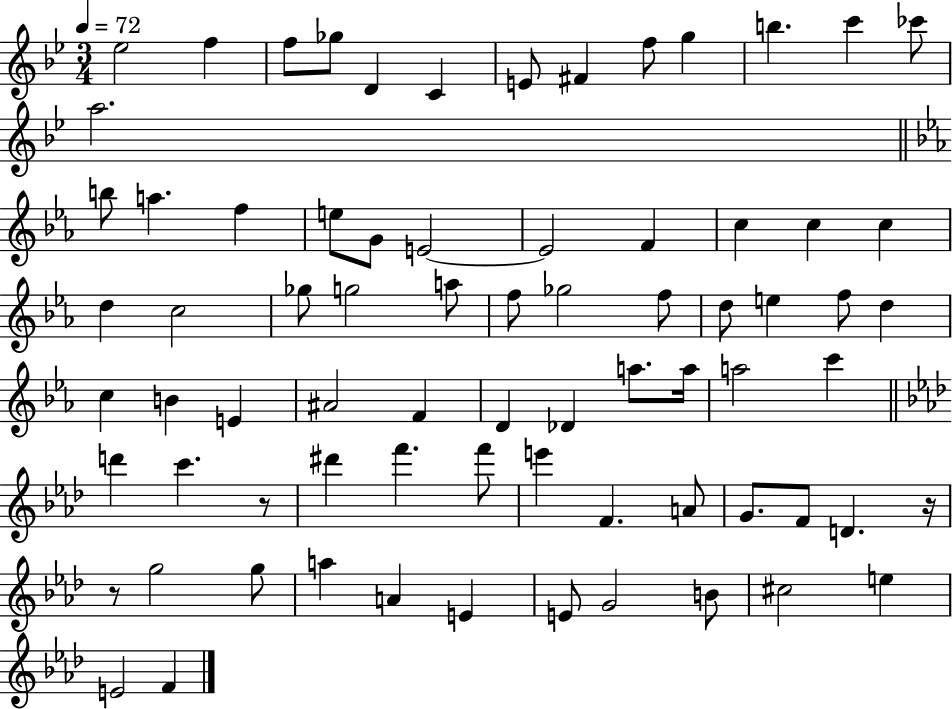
{
  \clef treble
  \numericTimeSignature
  \time 3/4
  \key bes \major
  \tempo 4 = 72
  ees''2 f''4 | f''8 ges''8 d'4 c'4 | e'8 fis'4 f''8 g''4 | b''4. c'''4 ces'''8 | \break a''2. | \bar "||" \break \key ees \major b''8 a''4. f''4 | e''8 g'8 e'2~ | e'2 f'4 | c''4 c''4 c''4 | \break d''4 c''2 | ges''8 g''2 a''8 | f''8 ges''2 f''8 | d''8 e''4 f''8 d''4 | \break c''4 b'4 e'4 | ais'2 f'4 | d'4 des'4 a''8. a''16 | a''2 c'''4 | \break \bar "||" \break \key aes \major d'''4 c'''4. r8 | dis'''4 f'''4. f'''8 | e'''4 f'4. a'8 | g'8. f'8 d'4. r16 | \break r8 g''2 g''8 | a''4 a'4 e'4 | e'8 g'2 b'8 | cis''2 e''4 | \break e'2 f'4 | \bar "|."
}